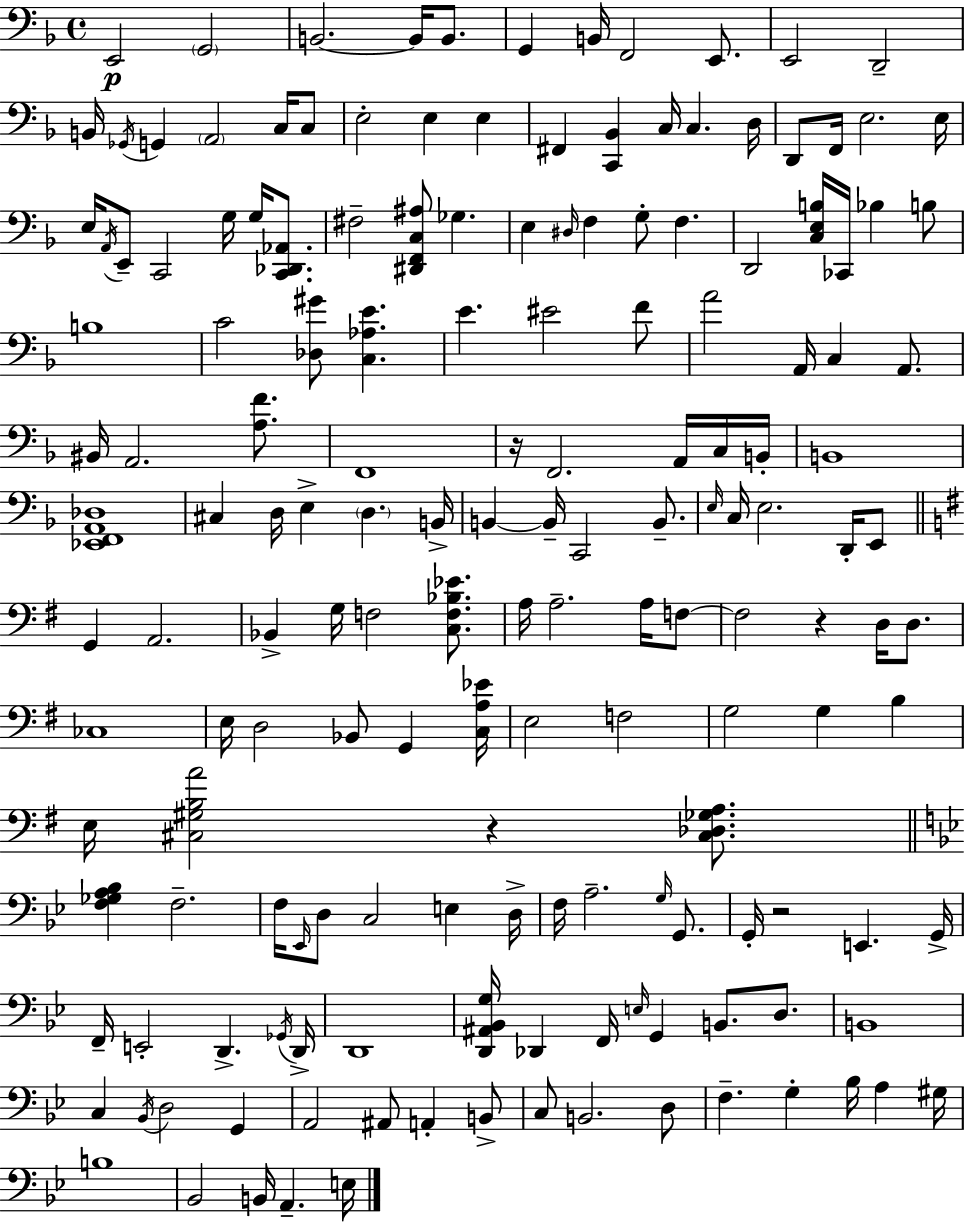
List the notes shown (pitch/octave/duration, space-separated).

E2/h G2/h B2/h. B2/s B2/e. G2/q B2/s F2/h E2/e. E2/h D2/h B2/s {Gb2/s} G2/q A2/h C3/s C3/e E3/h E3/q E3/q F#2/q [C2,Bb2]/q C3/s C3/q. D3/s D2/e F2/s E3/h. E3/s E3/s {A2/s} E2/e C2/h G3/s G3/s [C2,Db2,Ab2]/e. F#3/h [D#2,F2,C3,A#3]/e Gb3/q. E3/q {D#3/s} F3/q G3/e F3/q. D2/h [C3,E3,B3]/s Cb2/s Bb3/q B3/e B3/w C4/h [Db3,G#4]/e [C3,Ab3,E4]/q. E4/q. E#4/h F4/e A4/h A2/s C3/q A2/e. B#2/s A2/h. [A3,F4]/e. F2/w R/s F2/h. A2/s C3/s B2/s B2/w [Eb2,F2,A2,Db3]/w C#3/q D3/s E3/q D3/q. B2/s B2/q B2/s C2/h B2/e. {E3/s} C3/s E3/h. D2/s E2/e G2/q A2/h. Bb2/q G3/s F3/h [C3,F3,Bb3,Eb4]/e. A3/s A3/h. A3/s F3/e F3/h R/q D3/s D3/e. Cb3/w E3/s D3/h Bb2/e G2/q [C3,A3,Eb4]/s E3/h F3/h G3/h G3/q B3/q E3/s [C#3,G#3,B3,A4]/h R/q [C#3,Db3,Gb3,A3]/e. [F3,Gb3,A3,Bb3]/q F3/h. F3/s {Eb2/s} D3/e C3/h E3/q D3/s F3/s A3/h. {G3/s} G2/e. G2/s R/h E2/q. G2/s F2/s E2/h D2/q. {Gb2/s} D2/s D2/w [D2,A#2,Bb2,G3]/s Db2/q F2/s {E3/s} G2/q B2/e. D3/e. B2/w C3/q {Bb2/s} D3/h G2/q A2/h A#2/e A2/q B2/e C3/e B2/h. D3/e F3/q. G3/q Bb3/s A3/q G#3/s B3/w Bb2/h B2/s A2/q. E3/s